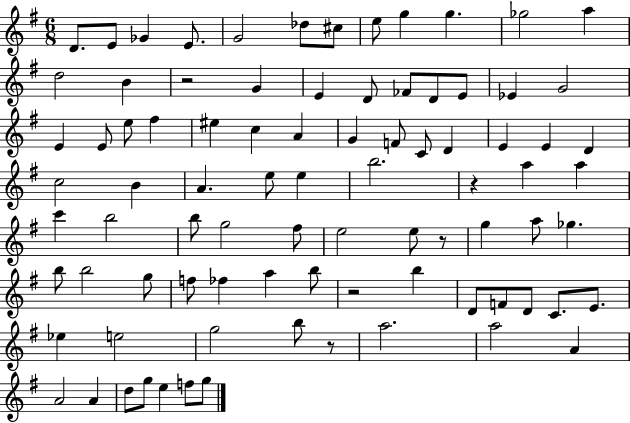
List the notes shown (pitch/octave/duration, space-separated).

D4/e. E4/e Gb4/q E4/e. G4/h Db5/e C#5/e E5/e G5/q G5/q. Gb5/h A5/q D5/h B4/q R/h G4/q E4/q D4/e Fb4/e D4/e E4/e Eb4/q G4/h E4/q E4/e E5/e F#5/q E#5/q C5/q A4/q G4/q F4/e C4/e D4/q E4/q E4/q D4/q C5/h B4/q A4/q. E5/e E5/q B5/h. R/q A5/q A5/q C6/q B5/h B5/e G5/h F#5/e E5/h E5/e R/e G5/q A5/e Gb5/q. B5/e B5/h G5/e F5/e Fb5/q A5/q B5/e R/h B5/q D4/e F4/e D4/e C4/e. E4/e. Eb5/q E5/h G5/h B5/e R/e A5/h. A5/h A4/q A4/h A4/q D5/e G5/e E5/q F5/e G5/e